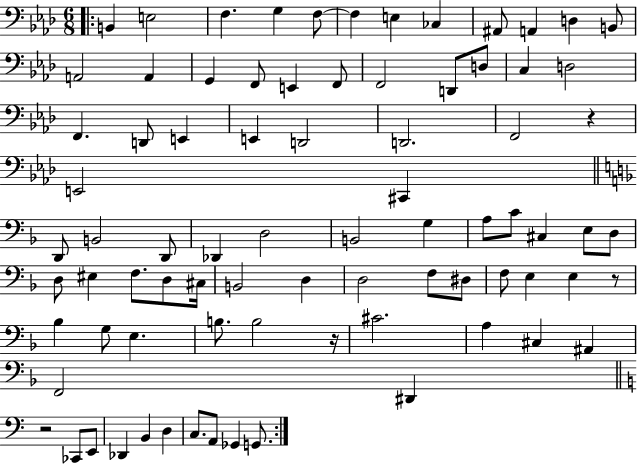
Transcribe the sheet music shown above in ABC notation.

X:1
T:
M:6/8
L:1/8
K:Ab clef=bass
|: =B,,2 =E,4 | F,3 G,2 F,- | F,2 =E,2 _C,2 | ^A,, =A,,2 =D,2 =B,, |
=A,,4 =A,,2 | G,,2 F,, =E,,2 F,, | F,,4 =D,, =D, | C,2 =D,4 |
F,,3 =D,, =E,,2 | =E,,2 =D,,4 | =D,,6 | F,,4 z2 |
=E,,4 ^C,,2 ||
K:F clef=bass
D,, =B,,4 D,, | _D,,2 =D,4 | =B,,4 G,2 | A, C ^C,2 E, D, |
D, ^E,2 F,3/2 D, ^C,/2 | =B,,4 D,2 | D,4 F, ^D, | F, E,2 E,2 z |
B,2 G, E,3 | =B,3/2 =B,4 z/2 | ^C6 | A,2 ^C,2 ^A,,2 |
F,,4 ^D,,2 ||
K:Am clef=bass
z4 _C,, E,, | _D,,2 B,,2 =D,2 | C,3/2 A,, _G,,2 =G,,3/2 :|